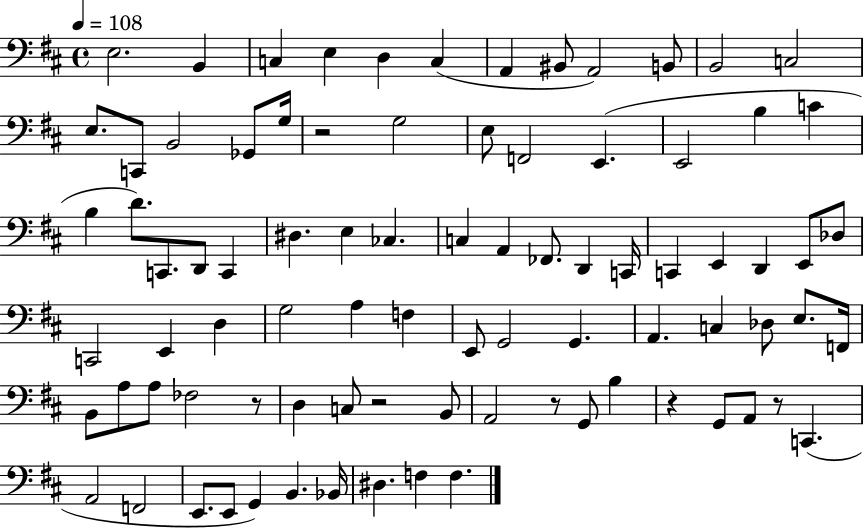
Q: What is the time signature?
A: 4/4